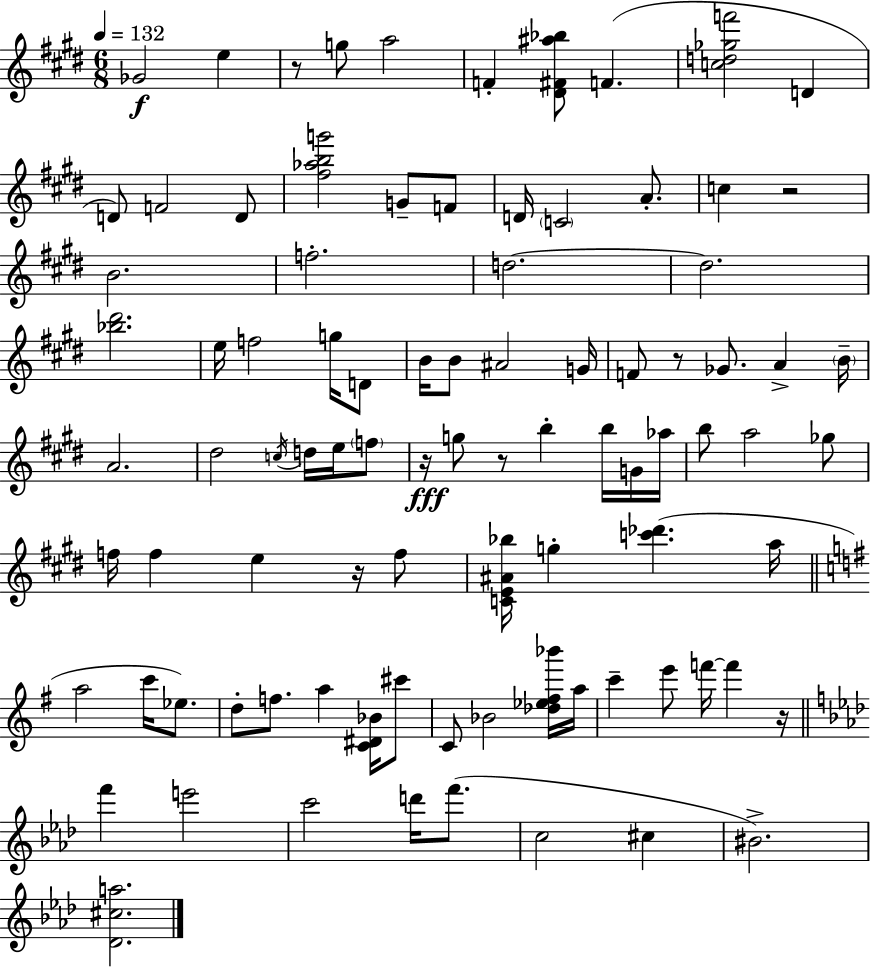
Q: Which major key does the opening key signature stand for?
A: E major